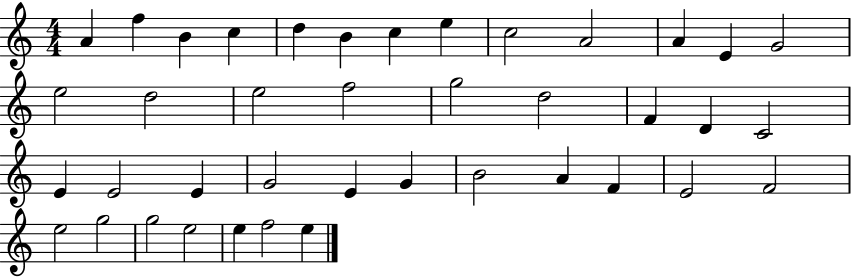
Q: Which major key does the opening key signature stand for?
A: C major